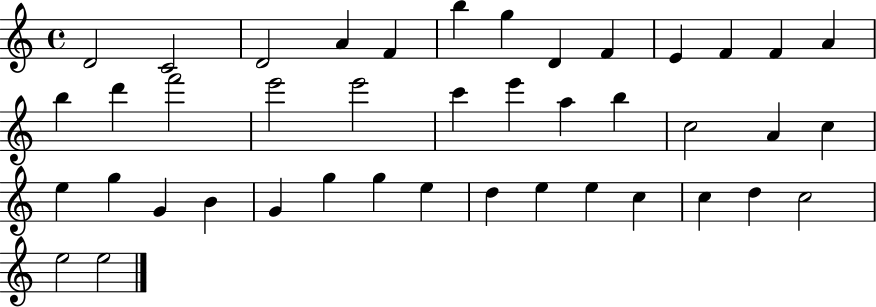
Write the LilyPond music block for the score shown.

{
  \clef treble
  \time 4/4
  \defaultTimeSignature
  \key c \major
  d'2 c'2 | d'2 a'4 f'4 | b''4 g''4 d'4 f'4 | e'4 f'4 f'4 a'4 | \break b''4 d'''4 f'''2 | e'''2 e'''2 | c'''4 e'''4 a''4 b''4 | c''2 a'4 c''4 | \break e''4 g''4 g'4 b'4 | g'4 g''4 g''4 e''4 | d''4 e''4 e''4 c''4 | c''4 d''4 c''2 | \break e''2 e''2 | \bar "|."
}